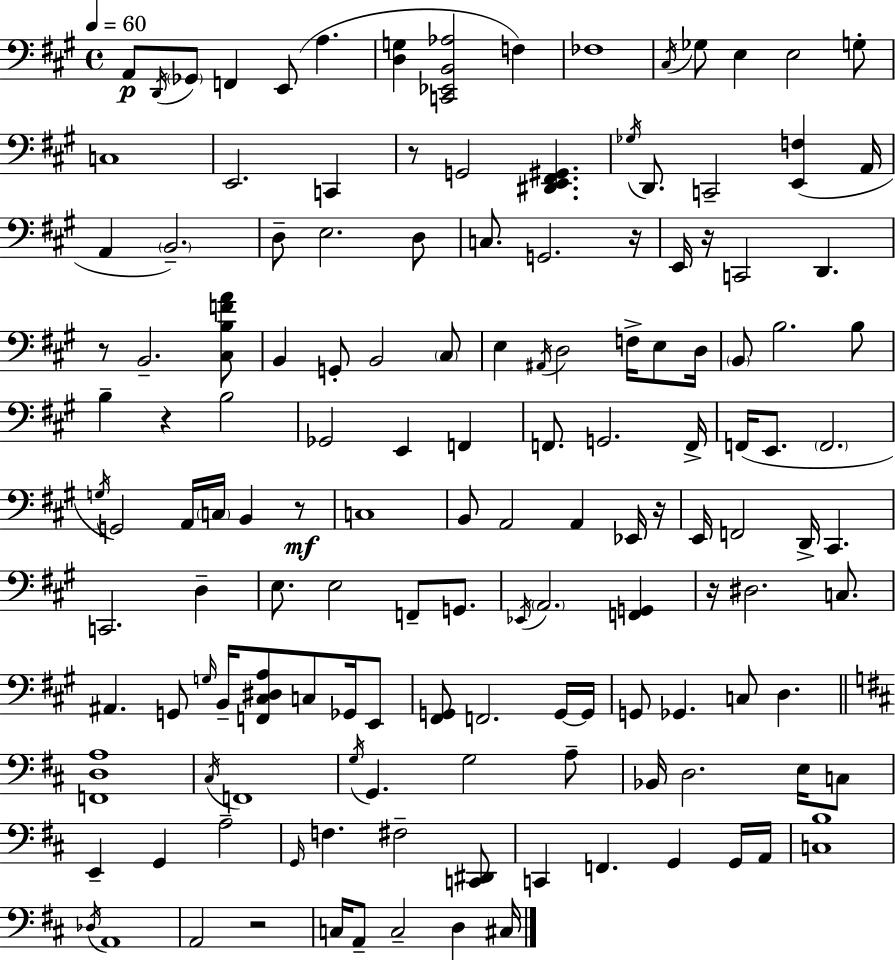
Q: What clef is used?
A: bass